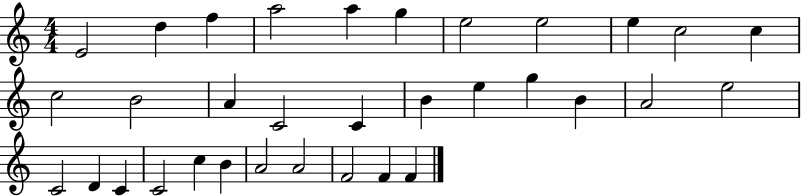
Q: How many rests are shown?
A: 0